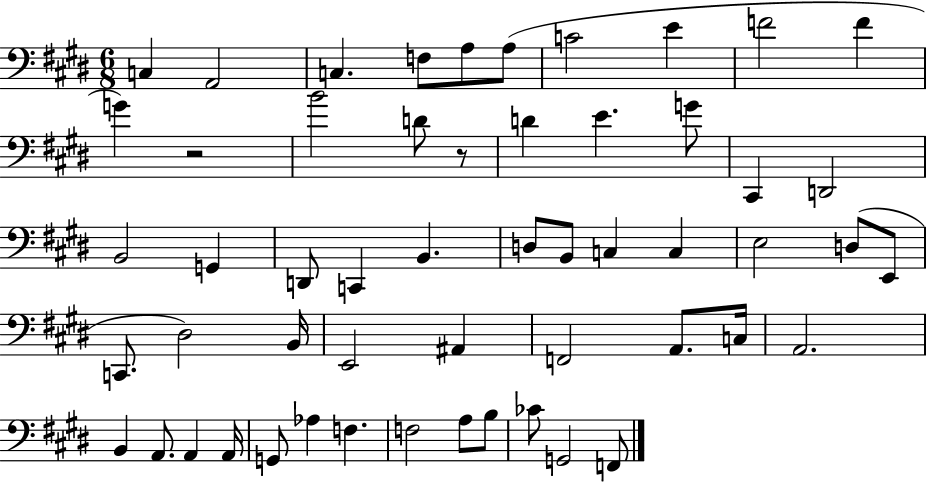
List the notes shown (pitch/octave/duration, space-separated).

C3/q A2/h C3/q. F3/e A3/e A3/e C4/h E4/q F4/h F4/q G4/q R/h B4/h D4/e R/e D4/q E4/q. G4/e C#2/q D2/h B2/h G2/q D2/e C2/q B2/q. D3/e B2/e C3/q C3/q E3/h D3/e E2/e C2/e. D#3/h B2/s E2/h A#2/q F2/h A2/e. C3/s A2/h. B2/q A2/e. A2/q A2/s G2/e Ab3/q F3/q. F3/h A3/e B3/e Cb4/e G2/h F2/e